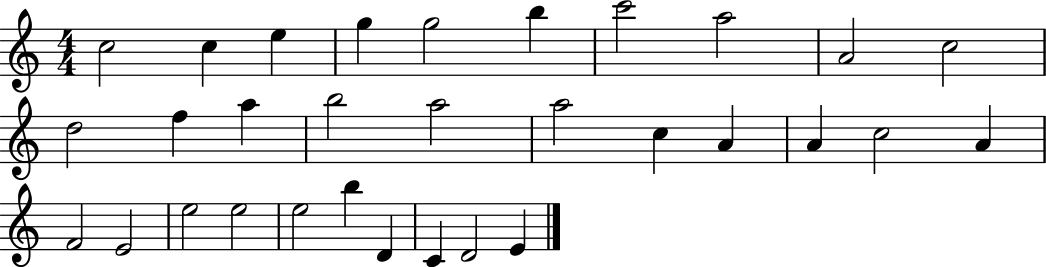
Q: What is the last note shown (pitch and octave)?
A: E4